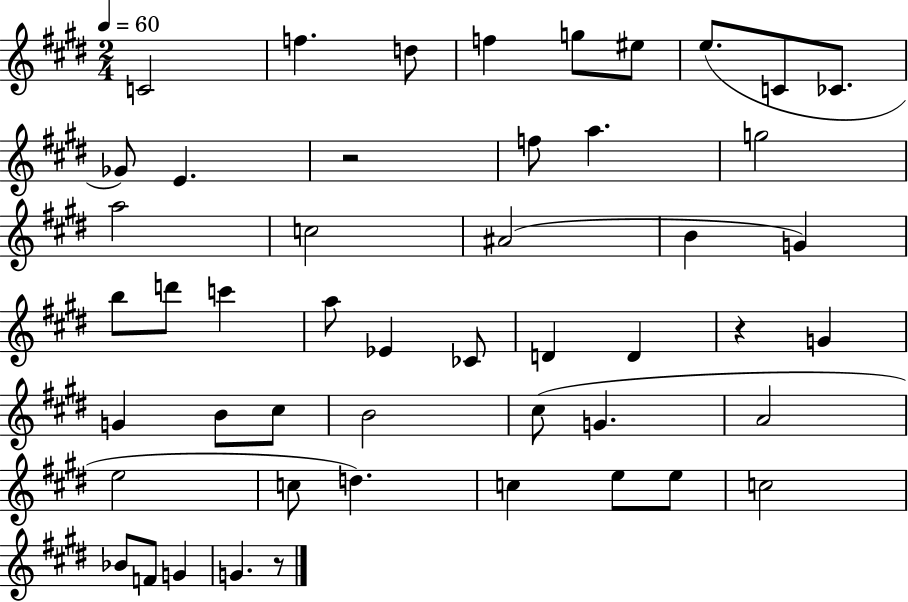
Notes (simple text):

C4/h F5/q. D5/e F5/q G5/e E#5/e E5/e. C4/e Cb4/e. Gb4/e E4/q. R/h F5/e A5/q. G5/h A5/h C5/h A#4/h B4/q G4/q B5/e D6/e C6/q A5/e Eb4/q Cb4/e D4/q D4/q R/q G4/q G4/q B4/e C#5/e B4/h C#5/e G4/q. A4/h E5/h C5/e D5/q. C5/q E5/e E5/e C5/h Bb4/e F4/e G4/q G4/q. R/e